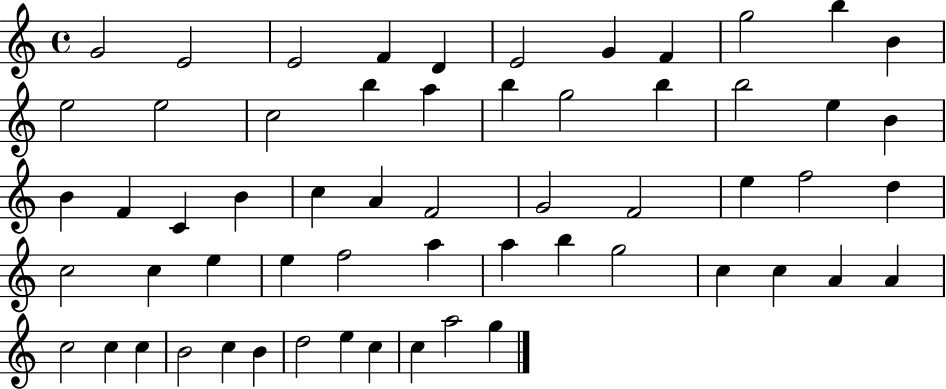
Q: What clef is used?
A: treble